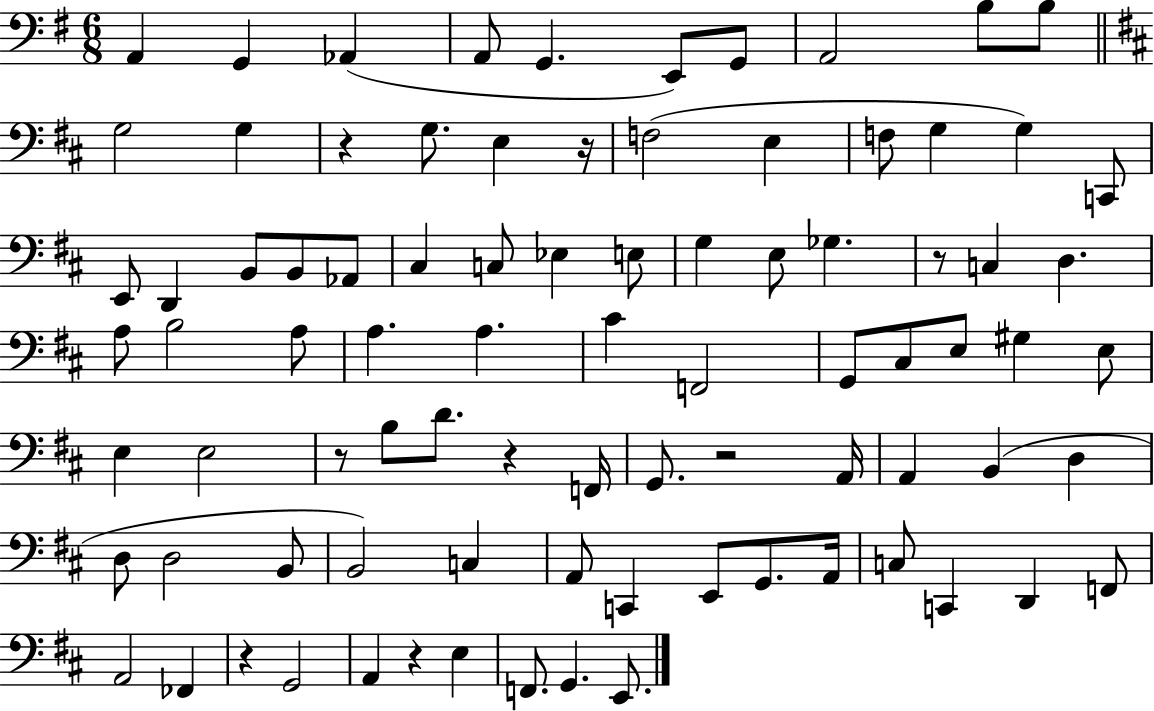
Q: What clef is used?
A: bass